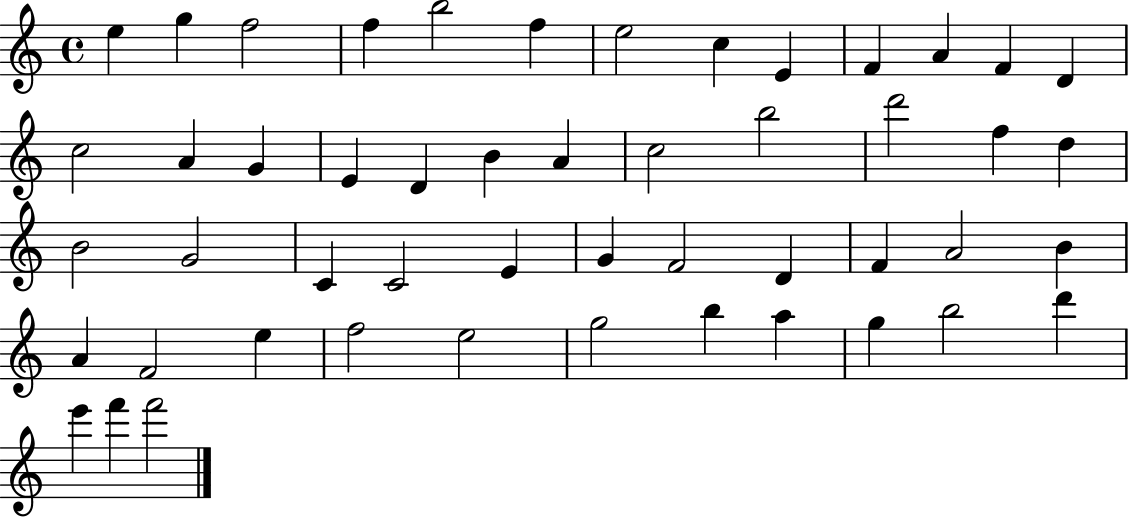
X:1
T:
M:C
L:1/8
K:C
e2 g2 f4 | f2 b4 f2 | e4 c2 E2 | F2 A2 F2 D2 |
c4 A2 G2 | E2 D2 B2 A2 | c4 b4 | d'4 f2 d2 |
B4 G4 | C2 C4 E2 | G2 F4 D2 | F2 A4 B2 |
A2 F4 e2 | f4 e4 | g4 b2 a2 | g2 b4 d'2 |
e'2 f'2 f'4 |]